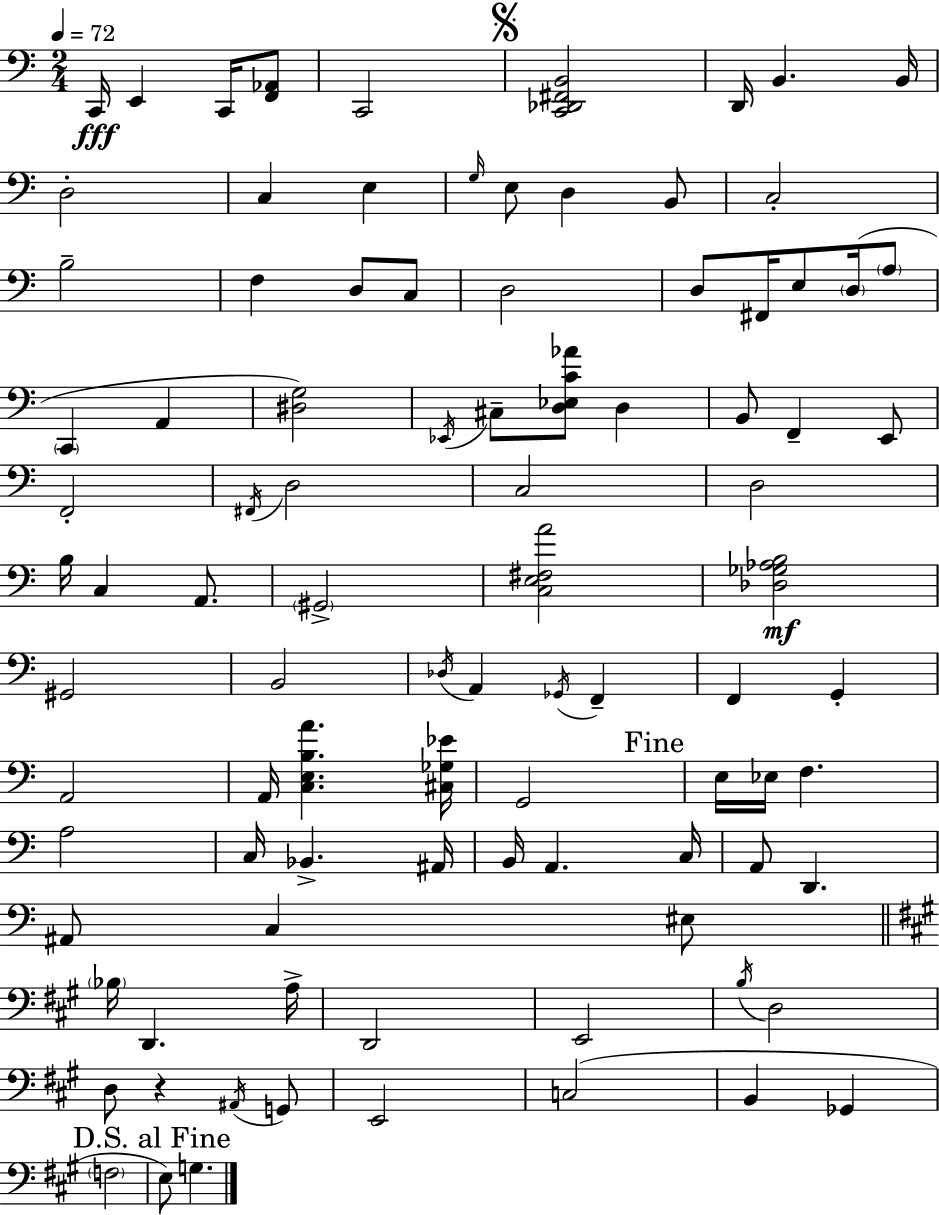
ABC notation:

X:1
T:
M:2/4
L:1/8
Q:1/4=72
K:C clef=bass
!fff!C,,/2 E,,2 C,,/2 [F,,_A,,] | C,,4 !segno!| [C,,_D,,^F,,B,,]4 | D,,/2 B,,3 B,,/2 |
.D,4 | C,2 E,2 | {G,/2} E, D,2 B,, | .C,4 |
!tenuto!B,4 | F,2 D, C, | D,4 | D, ^F,,/2 E, (D,/2 A, |
C,,2 A,,2 | [^D,G,]4) | {/_E,,/2} !tenuto!^C, [D,_E,=C_A] D,2 | B,, !tenuto!F,,2 E,, |
.F,,4 | {/^F,,/2} D,4 | C,4 | D,4 |
B,/2 C,2 A,,3/2 | !accent!^G,,4 | [C,E,^F,A]4 | !mf![_D,_G,_A,B,]4 |
^G,,4 | B,,4 | {/_D,/2} A,,2 {/_G,,/2} !tenuto!F,,2 | F,,2 .G,,2 |
A,,4 | A,,/2 [C,E,B,A]3 [^C,_G,_E]/2 | G,,4 "^Fine"| E,/2 _E,/2 F,3 |
A,4 | C,/2 !accent!_B,,3 ^A,,/2 | B,,/2 A,,3 C,/2 | A,, D,,3 |
^A,, C,2 ^E, ||
K:A clef=bass
_B,/2 D,,3 !accent!A,/2 | D,,4 | E,,4 | {/B,/2} D,4 |
D, z2 {/^A,,/2} =G,, | E,,4 | (=C,4 | B,,2 _G,,2 |
=F,4 | E,) =G,3 "^D.S. al Fine"|]